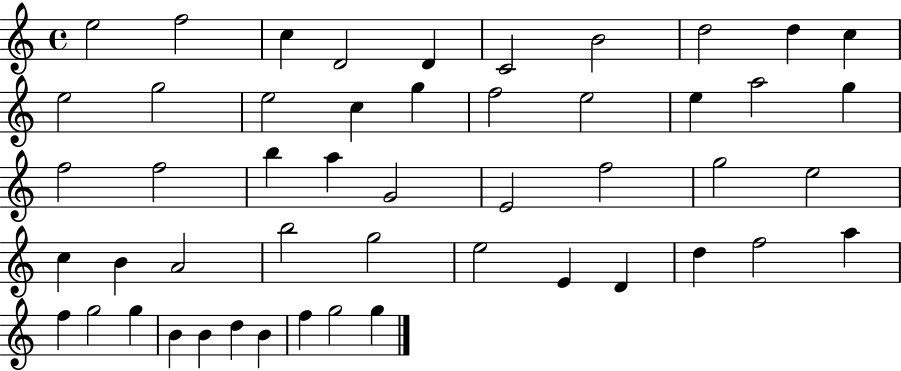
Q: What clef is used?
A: treble